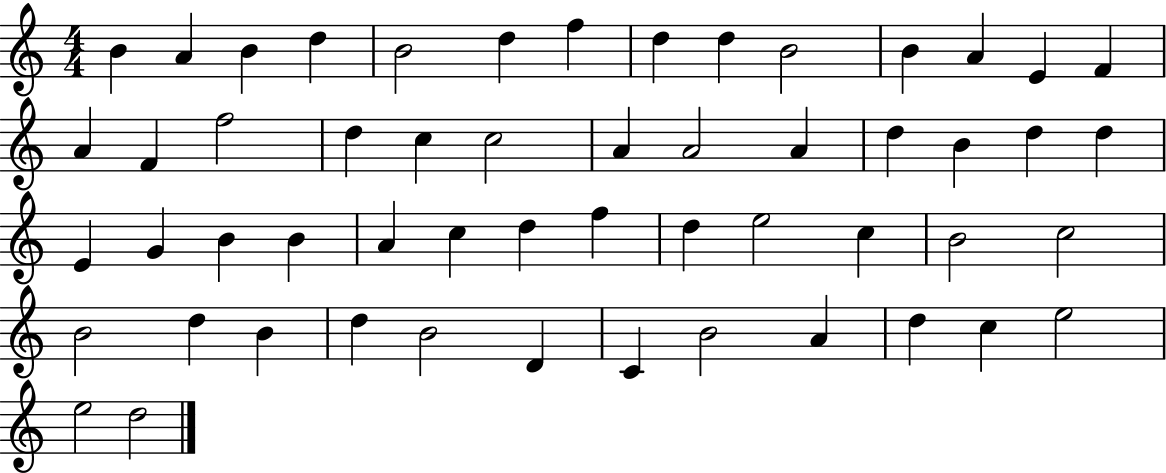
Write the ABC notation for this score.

X:1
T:
M:4/4
L:1/8
K:C
B2 A2 B2 d2 | B4 d2 f2 | d2 d2 B4 | B2 A2 E2 F2 |
A2 F2 f4 | d2 c2 c4 | A2 A4 A2 | d2 B2 d2 d2 |
E2 G2 B2 B2 | A2 c2 d2 f2 | d2 e4 c2 | B4 c4 |
B4 d2 B2 | d2 B4 D2 | C2 B4 A2 | d2 c2 e4 |
e4 d4 |]